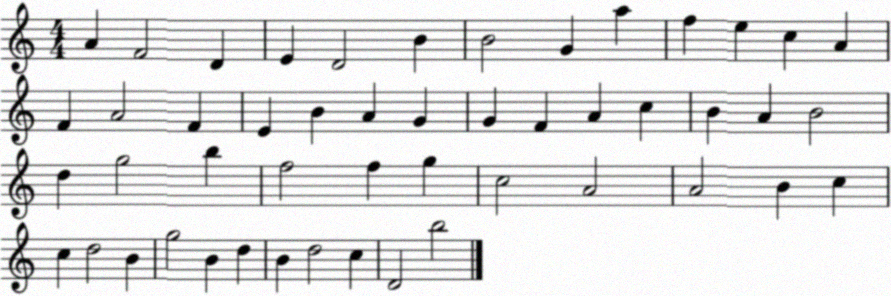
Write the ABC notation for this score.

X:1
T:
M:4/4
L:1/8
K:C
A2 F4 D2 | E2 D4 B2 | B4 G2 a2 | f2 e2 c2 A2 |
F2 A4 F2 | E2 B2 A2 G2 | G2 F2 A2 c2 | B2 A2 B4 |
d2 g4 b2 | f4 f2 g2 | c4 A4 | A4 B2 c2 |
c2 d4 B2 | g4 B2 d2 | B2 d4 c2 | D4 b4 |]